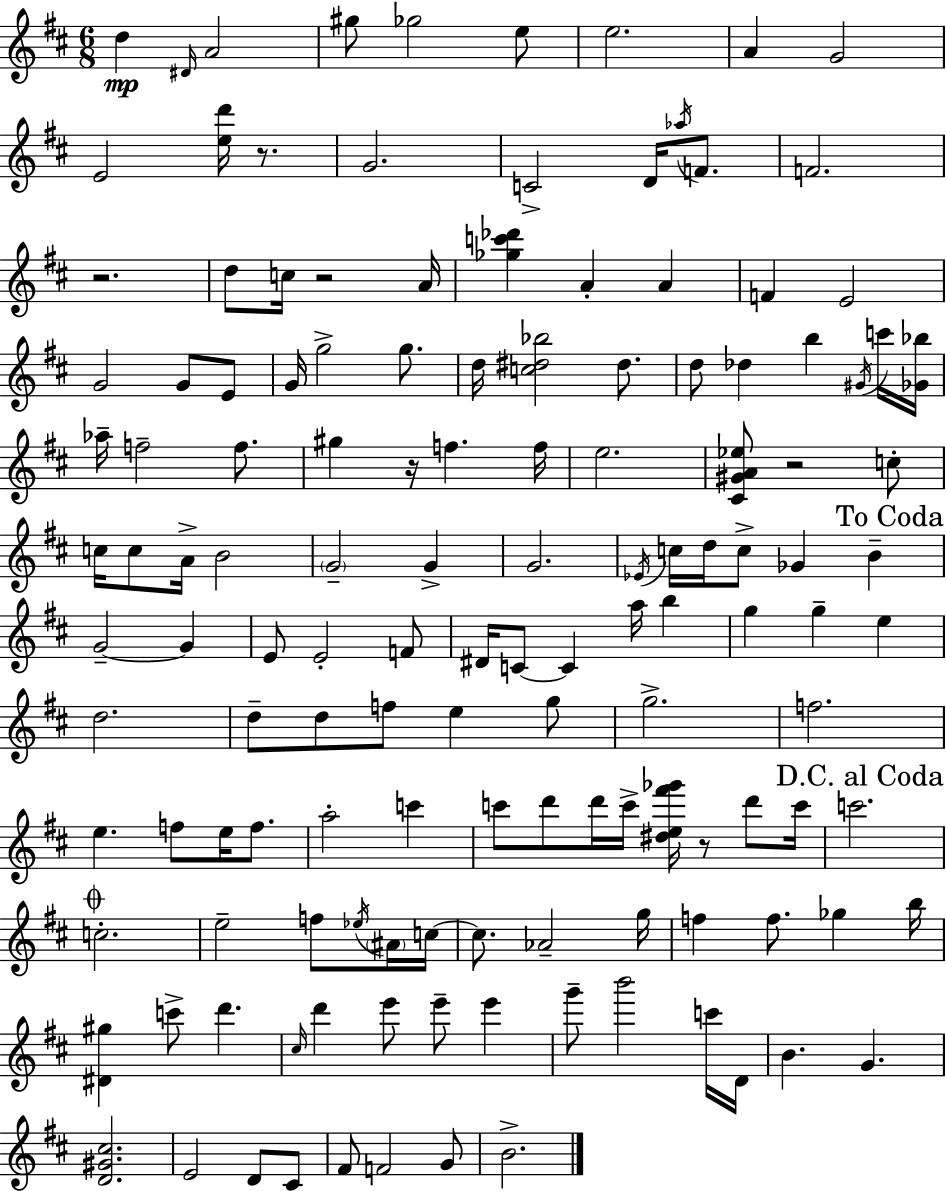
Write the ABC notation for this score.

X:1
T:
M:6/8
L:1/8
K:D
!mp!d2 {^D/2} A4 | ^g _g4 e | e6 | A2 G4 |
E4 [ed']/2 z3/2 | G6 | !accent!=C4 D/2 {/_a/2} =F3/2 | =F6 |
z6 | d =c/2 z4 A/2 | [_g=c'_d']2 .A2 A2 | =F2 E4 |
G4 G E | G/2 !accent!g4 g3/2 | d/2 [=c^d_b]4 ^d3/2 | d _d2 b2 {/^G/2} =c'/2 [_G_b]/2 |
!tenuto!_a/2 !tenuto!=f4 =f3/2 | ^g2 z/2 =f3 =f/2 | e6 | [C^GA_e] z4 .=c |
=c/2 =c !accent!A/2 B4 | !tenuto!G4 !accent!G2 | G6 | {/_E/2} =c/2 d/2 !accent!=c _G2 !tenuto!B2 "^To Coda"|
!tenuto!G4- G2 | E .E4 =F | ^D/2 =C- =C2 a/2 b2 | g2 !tenuto!g2 e2 |
d6 | !tenuto!d d =f e2 g | !accent!g6 | =f6 |
e3 =f e/2 =f3/2 | .a4 =c'2 | =c' d' d'/2 !accent!=c'/2 [^def'_g']/2 z =d' =c'/2 | =c'6 "^D.C. al Coda"|
!coda!.=c6 | !tenuto!e4 =f {/_e/2} ^A/2 =c/2- | =c3/2 !tenuto!_A4 g/2 | =f2 =f3/2 _g2 b/2 |
[^D^g]2 !accent!=c' =d'3 | {c/2} d'2 e' !tenuto!e' e'2 | !tenuto!g' b'4 =c'/2 D/2 | B3 G3 |
[D^Gc]6 | E4 D C | F =F4 G | !accent!B6 |]